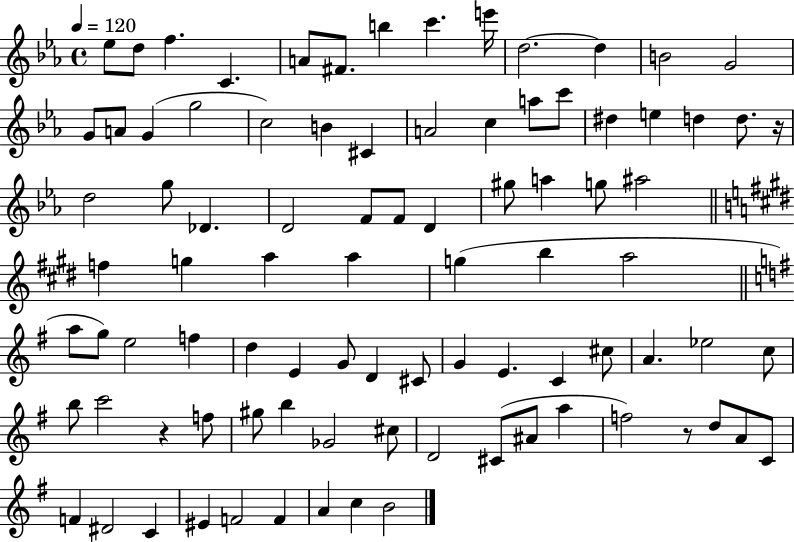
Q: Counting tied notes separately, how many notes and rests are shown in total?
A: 89